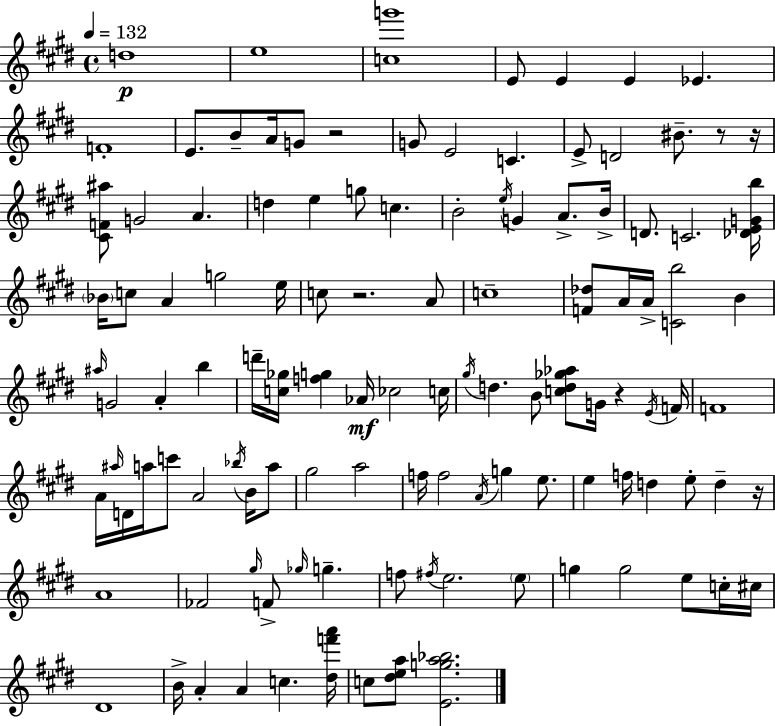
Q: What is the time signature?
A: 4/4